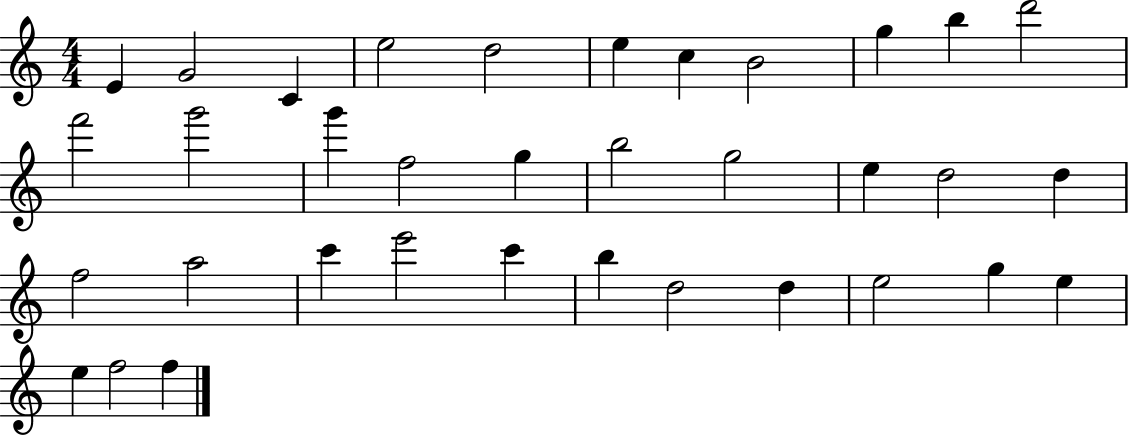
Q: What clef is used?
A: treble